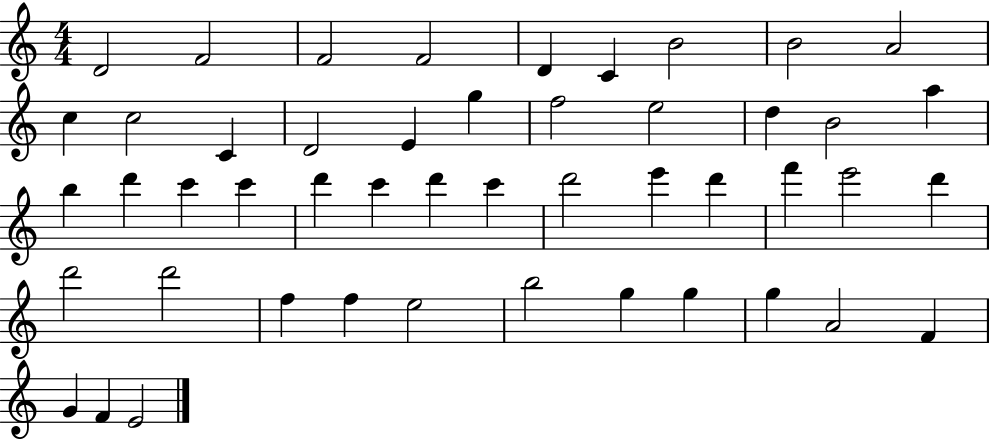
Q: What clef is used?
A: treble